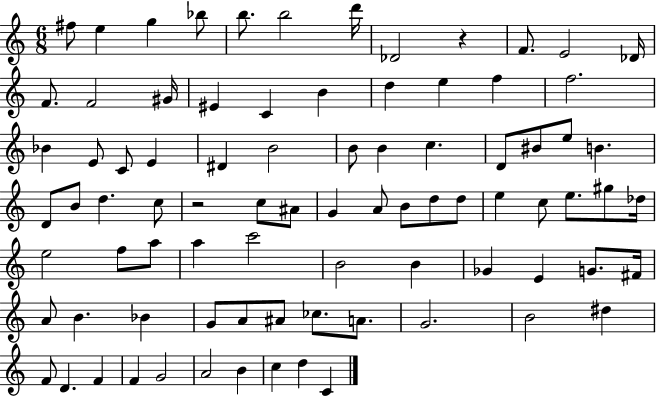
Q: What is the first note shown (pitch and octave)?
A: F#5